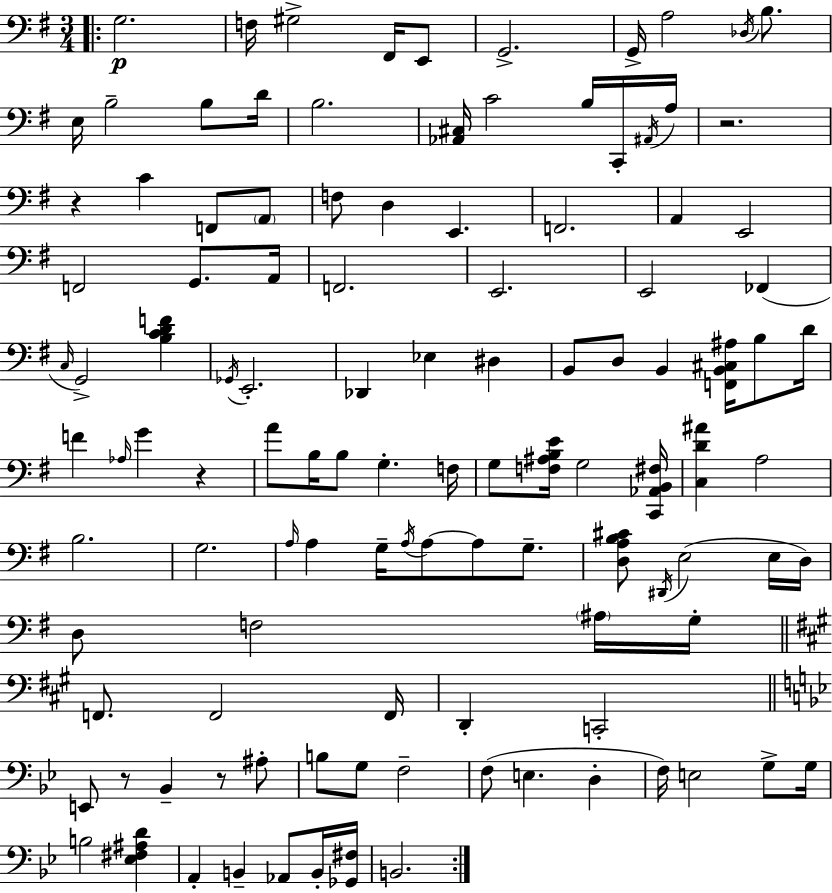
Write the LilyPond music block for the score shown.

{
  \clef bass
  \numericTimeSignature
  \time 3/4
  \key e \minor
  \repeat volta 2 { \bar ".|:" g2.\p | f16 gis2-> fis,16 e,8 | g,2.-> | g,16-> a2 \acciaccatura { des16 } b8. | \break e16 b2-- b8 d'16 | b2. | <aes, cis>16 c'2 b16 c,16-. \acciaccatura { ais,16 } a16 | r2. | \break r4 c'4 f,8 \parenthesize a,8 | f8 d4 e,4. | f,2. | a,4 e,2 | \break f,2 g,8. a,16 | f,2. | e,2. | e,2 fes,4( | \break \grace { c16 } g,2->) <b c' d' f'>4 | \acciaccatura { ges,16 } e,2.-. | des,4 ees4 dis4 | b,8 d8 b,4 <f, b, cis ais>16 b8 d'16 | \break f'4 \grace { aes16 } g'4 r4 | a'8 b16 b8 g4.-. f16 | g8 <f ais b e'>16 g2 <c, aes, b, fis>16 | <c d' ais'>4 a2 | \break b2. | g2. | \grace { a16 } a4 g16-- \acciaccatura { a16 } a8~ a8 g8.-- | <d a b cis'>8 \acciaccatura { dis,16 }( e2 e16 d16) | \break d8 f2 \parenthesize ais16 g16-. | \bar "||" \break \key a \major f,8. f,2 f,16 | d,4-. c,2-. | \bar "||" \break \key bes \major e,8 r8 bes,4-- r8 ais8-. | b8 g8 f2-- | f8( e4. d4-. | f16) e2 g8-> g16 | \break b2 <ees fis ais d'>4 | a,4-. b,4-- aes,8 b,16-. <ges, fis>16 | b,2. | }
}